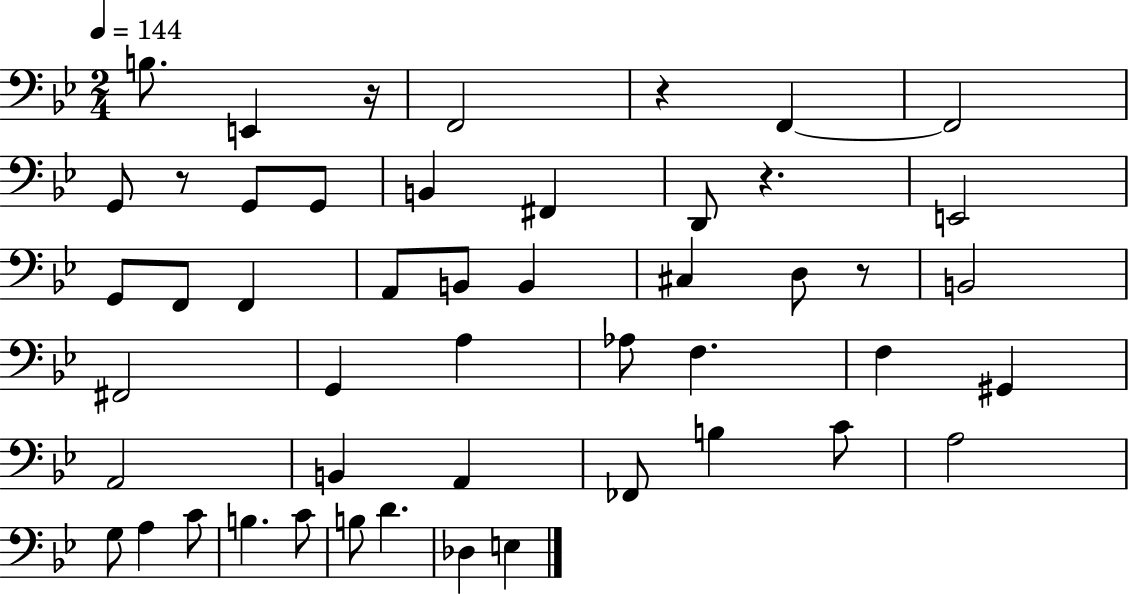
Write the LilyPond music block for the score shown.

{
  \clef bass
  \numericTimeSignature
  \time 2/4
  \key bes \major
  \tempo 4 = 144
  b8. e,4 r16 | f,2 | r4 f,4~ | f,2 | \break g,8 r8 g,8 g,8 | b,4 fis,4 | d,8 r4. | e,2 | \break g,8 f,8 f,4 | a,8 b,8 b,4 | cis4 d8 r8 | b,2 | \break fis,2 | g,4 a4 | aes8 f4. | f4 gis,4 | \break a,2 | b,4 a,4 | fes,8 b4 c'8 | a2 | \break g8 a4 c'8 | b4. c'8 | b8 d'4. | des4 e4 | \break \bar "|."
}